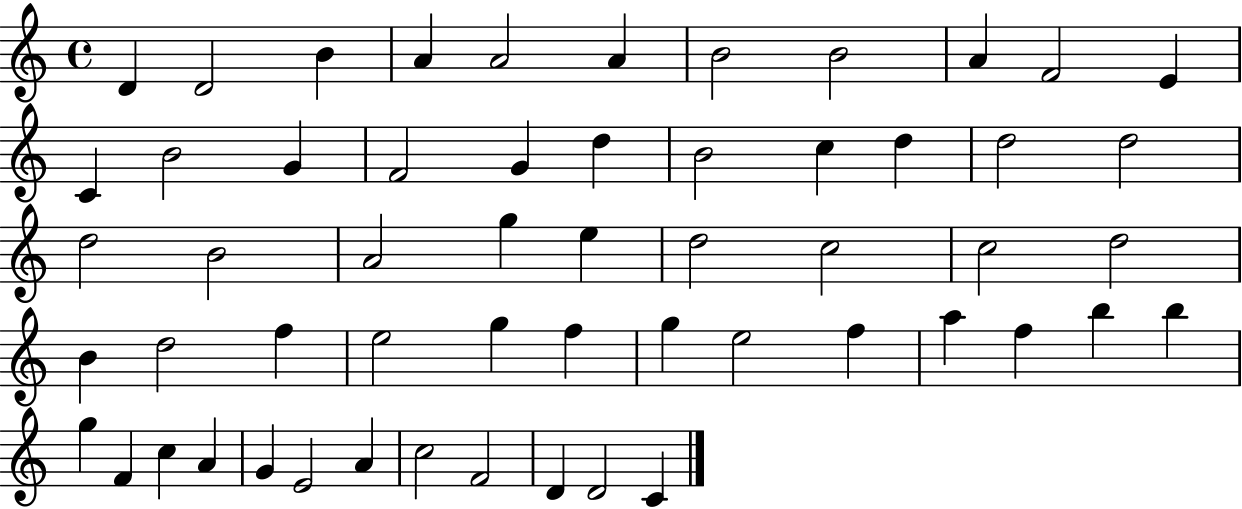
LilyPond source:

{
  \clef treble
  \time 4/4
  \defaultTimeSignature
  \key c \major
  d'4 d'2 b'4 | a'4 a'2 a'4 | b'2 b'2 | a'4 f'2 e'4 | \break c'4 b'2 g'4 | f'2 g'4 d''4 | b'2 c''4 d''4 | d''2 d''2 | \break d''2 b'2 | a'2 g''4 e''4 | d''2 c''2 | c''2 d''2 | \break b'4 d''2 f''4 | e''2 g''4 f''4 | g''4 e''2 f''4 | a''4 f''4 b''4 b''4 | \break g''4 f'4 c''4 a'4 | g'4 e'2 a'4 | c''2 f'2 | d'4 d'2 c'4 | \break \bar "|."
}